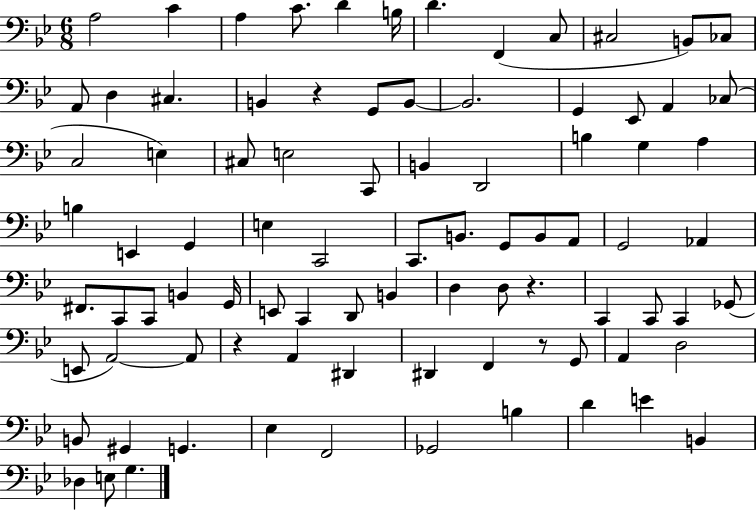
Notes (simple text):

A3/h C4/q A3/q C4/e. D4/q B3/s D4/q. F2/q C3/e C#3/h B2/e Cb3/e A2/e D3/q C#3/q. B2/q R/q G2/e B2/e B2/h. G2/q Eb2/e A2/q Cb3/e C3/h E3/q C#3/e E3/h C2/e B2/q D2/h B3/q G3/q A3/q B3/q E2/q G2/q E3/q C2/h C2/e. B2/e. G2/e B2/e A2/e G2/h Ab2/q F#2/e. C2/e C2/e B2/q G2/s E2/e C2/q D2/e B2/q D3/q D3/e R/q. C2/q C2/e C2/q Gb2/e E2/e A2/h A2/e R/q A2/q D#2/q D#2/q F2/q R/e G2/e A2/q D3/h B2/e G#2/q G2/q. Eb3/q F2/h Gb2/h B3/q D4/q E4/q B2/q Db3/q E3/e G3/q.